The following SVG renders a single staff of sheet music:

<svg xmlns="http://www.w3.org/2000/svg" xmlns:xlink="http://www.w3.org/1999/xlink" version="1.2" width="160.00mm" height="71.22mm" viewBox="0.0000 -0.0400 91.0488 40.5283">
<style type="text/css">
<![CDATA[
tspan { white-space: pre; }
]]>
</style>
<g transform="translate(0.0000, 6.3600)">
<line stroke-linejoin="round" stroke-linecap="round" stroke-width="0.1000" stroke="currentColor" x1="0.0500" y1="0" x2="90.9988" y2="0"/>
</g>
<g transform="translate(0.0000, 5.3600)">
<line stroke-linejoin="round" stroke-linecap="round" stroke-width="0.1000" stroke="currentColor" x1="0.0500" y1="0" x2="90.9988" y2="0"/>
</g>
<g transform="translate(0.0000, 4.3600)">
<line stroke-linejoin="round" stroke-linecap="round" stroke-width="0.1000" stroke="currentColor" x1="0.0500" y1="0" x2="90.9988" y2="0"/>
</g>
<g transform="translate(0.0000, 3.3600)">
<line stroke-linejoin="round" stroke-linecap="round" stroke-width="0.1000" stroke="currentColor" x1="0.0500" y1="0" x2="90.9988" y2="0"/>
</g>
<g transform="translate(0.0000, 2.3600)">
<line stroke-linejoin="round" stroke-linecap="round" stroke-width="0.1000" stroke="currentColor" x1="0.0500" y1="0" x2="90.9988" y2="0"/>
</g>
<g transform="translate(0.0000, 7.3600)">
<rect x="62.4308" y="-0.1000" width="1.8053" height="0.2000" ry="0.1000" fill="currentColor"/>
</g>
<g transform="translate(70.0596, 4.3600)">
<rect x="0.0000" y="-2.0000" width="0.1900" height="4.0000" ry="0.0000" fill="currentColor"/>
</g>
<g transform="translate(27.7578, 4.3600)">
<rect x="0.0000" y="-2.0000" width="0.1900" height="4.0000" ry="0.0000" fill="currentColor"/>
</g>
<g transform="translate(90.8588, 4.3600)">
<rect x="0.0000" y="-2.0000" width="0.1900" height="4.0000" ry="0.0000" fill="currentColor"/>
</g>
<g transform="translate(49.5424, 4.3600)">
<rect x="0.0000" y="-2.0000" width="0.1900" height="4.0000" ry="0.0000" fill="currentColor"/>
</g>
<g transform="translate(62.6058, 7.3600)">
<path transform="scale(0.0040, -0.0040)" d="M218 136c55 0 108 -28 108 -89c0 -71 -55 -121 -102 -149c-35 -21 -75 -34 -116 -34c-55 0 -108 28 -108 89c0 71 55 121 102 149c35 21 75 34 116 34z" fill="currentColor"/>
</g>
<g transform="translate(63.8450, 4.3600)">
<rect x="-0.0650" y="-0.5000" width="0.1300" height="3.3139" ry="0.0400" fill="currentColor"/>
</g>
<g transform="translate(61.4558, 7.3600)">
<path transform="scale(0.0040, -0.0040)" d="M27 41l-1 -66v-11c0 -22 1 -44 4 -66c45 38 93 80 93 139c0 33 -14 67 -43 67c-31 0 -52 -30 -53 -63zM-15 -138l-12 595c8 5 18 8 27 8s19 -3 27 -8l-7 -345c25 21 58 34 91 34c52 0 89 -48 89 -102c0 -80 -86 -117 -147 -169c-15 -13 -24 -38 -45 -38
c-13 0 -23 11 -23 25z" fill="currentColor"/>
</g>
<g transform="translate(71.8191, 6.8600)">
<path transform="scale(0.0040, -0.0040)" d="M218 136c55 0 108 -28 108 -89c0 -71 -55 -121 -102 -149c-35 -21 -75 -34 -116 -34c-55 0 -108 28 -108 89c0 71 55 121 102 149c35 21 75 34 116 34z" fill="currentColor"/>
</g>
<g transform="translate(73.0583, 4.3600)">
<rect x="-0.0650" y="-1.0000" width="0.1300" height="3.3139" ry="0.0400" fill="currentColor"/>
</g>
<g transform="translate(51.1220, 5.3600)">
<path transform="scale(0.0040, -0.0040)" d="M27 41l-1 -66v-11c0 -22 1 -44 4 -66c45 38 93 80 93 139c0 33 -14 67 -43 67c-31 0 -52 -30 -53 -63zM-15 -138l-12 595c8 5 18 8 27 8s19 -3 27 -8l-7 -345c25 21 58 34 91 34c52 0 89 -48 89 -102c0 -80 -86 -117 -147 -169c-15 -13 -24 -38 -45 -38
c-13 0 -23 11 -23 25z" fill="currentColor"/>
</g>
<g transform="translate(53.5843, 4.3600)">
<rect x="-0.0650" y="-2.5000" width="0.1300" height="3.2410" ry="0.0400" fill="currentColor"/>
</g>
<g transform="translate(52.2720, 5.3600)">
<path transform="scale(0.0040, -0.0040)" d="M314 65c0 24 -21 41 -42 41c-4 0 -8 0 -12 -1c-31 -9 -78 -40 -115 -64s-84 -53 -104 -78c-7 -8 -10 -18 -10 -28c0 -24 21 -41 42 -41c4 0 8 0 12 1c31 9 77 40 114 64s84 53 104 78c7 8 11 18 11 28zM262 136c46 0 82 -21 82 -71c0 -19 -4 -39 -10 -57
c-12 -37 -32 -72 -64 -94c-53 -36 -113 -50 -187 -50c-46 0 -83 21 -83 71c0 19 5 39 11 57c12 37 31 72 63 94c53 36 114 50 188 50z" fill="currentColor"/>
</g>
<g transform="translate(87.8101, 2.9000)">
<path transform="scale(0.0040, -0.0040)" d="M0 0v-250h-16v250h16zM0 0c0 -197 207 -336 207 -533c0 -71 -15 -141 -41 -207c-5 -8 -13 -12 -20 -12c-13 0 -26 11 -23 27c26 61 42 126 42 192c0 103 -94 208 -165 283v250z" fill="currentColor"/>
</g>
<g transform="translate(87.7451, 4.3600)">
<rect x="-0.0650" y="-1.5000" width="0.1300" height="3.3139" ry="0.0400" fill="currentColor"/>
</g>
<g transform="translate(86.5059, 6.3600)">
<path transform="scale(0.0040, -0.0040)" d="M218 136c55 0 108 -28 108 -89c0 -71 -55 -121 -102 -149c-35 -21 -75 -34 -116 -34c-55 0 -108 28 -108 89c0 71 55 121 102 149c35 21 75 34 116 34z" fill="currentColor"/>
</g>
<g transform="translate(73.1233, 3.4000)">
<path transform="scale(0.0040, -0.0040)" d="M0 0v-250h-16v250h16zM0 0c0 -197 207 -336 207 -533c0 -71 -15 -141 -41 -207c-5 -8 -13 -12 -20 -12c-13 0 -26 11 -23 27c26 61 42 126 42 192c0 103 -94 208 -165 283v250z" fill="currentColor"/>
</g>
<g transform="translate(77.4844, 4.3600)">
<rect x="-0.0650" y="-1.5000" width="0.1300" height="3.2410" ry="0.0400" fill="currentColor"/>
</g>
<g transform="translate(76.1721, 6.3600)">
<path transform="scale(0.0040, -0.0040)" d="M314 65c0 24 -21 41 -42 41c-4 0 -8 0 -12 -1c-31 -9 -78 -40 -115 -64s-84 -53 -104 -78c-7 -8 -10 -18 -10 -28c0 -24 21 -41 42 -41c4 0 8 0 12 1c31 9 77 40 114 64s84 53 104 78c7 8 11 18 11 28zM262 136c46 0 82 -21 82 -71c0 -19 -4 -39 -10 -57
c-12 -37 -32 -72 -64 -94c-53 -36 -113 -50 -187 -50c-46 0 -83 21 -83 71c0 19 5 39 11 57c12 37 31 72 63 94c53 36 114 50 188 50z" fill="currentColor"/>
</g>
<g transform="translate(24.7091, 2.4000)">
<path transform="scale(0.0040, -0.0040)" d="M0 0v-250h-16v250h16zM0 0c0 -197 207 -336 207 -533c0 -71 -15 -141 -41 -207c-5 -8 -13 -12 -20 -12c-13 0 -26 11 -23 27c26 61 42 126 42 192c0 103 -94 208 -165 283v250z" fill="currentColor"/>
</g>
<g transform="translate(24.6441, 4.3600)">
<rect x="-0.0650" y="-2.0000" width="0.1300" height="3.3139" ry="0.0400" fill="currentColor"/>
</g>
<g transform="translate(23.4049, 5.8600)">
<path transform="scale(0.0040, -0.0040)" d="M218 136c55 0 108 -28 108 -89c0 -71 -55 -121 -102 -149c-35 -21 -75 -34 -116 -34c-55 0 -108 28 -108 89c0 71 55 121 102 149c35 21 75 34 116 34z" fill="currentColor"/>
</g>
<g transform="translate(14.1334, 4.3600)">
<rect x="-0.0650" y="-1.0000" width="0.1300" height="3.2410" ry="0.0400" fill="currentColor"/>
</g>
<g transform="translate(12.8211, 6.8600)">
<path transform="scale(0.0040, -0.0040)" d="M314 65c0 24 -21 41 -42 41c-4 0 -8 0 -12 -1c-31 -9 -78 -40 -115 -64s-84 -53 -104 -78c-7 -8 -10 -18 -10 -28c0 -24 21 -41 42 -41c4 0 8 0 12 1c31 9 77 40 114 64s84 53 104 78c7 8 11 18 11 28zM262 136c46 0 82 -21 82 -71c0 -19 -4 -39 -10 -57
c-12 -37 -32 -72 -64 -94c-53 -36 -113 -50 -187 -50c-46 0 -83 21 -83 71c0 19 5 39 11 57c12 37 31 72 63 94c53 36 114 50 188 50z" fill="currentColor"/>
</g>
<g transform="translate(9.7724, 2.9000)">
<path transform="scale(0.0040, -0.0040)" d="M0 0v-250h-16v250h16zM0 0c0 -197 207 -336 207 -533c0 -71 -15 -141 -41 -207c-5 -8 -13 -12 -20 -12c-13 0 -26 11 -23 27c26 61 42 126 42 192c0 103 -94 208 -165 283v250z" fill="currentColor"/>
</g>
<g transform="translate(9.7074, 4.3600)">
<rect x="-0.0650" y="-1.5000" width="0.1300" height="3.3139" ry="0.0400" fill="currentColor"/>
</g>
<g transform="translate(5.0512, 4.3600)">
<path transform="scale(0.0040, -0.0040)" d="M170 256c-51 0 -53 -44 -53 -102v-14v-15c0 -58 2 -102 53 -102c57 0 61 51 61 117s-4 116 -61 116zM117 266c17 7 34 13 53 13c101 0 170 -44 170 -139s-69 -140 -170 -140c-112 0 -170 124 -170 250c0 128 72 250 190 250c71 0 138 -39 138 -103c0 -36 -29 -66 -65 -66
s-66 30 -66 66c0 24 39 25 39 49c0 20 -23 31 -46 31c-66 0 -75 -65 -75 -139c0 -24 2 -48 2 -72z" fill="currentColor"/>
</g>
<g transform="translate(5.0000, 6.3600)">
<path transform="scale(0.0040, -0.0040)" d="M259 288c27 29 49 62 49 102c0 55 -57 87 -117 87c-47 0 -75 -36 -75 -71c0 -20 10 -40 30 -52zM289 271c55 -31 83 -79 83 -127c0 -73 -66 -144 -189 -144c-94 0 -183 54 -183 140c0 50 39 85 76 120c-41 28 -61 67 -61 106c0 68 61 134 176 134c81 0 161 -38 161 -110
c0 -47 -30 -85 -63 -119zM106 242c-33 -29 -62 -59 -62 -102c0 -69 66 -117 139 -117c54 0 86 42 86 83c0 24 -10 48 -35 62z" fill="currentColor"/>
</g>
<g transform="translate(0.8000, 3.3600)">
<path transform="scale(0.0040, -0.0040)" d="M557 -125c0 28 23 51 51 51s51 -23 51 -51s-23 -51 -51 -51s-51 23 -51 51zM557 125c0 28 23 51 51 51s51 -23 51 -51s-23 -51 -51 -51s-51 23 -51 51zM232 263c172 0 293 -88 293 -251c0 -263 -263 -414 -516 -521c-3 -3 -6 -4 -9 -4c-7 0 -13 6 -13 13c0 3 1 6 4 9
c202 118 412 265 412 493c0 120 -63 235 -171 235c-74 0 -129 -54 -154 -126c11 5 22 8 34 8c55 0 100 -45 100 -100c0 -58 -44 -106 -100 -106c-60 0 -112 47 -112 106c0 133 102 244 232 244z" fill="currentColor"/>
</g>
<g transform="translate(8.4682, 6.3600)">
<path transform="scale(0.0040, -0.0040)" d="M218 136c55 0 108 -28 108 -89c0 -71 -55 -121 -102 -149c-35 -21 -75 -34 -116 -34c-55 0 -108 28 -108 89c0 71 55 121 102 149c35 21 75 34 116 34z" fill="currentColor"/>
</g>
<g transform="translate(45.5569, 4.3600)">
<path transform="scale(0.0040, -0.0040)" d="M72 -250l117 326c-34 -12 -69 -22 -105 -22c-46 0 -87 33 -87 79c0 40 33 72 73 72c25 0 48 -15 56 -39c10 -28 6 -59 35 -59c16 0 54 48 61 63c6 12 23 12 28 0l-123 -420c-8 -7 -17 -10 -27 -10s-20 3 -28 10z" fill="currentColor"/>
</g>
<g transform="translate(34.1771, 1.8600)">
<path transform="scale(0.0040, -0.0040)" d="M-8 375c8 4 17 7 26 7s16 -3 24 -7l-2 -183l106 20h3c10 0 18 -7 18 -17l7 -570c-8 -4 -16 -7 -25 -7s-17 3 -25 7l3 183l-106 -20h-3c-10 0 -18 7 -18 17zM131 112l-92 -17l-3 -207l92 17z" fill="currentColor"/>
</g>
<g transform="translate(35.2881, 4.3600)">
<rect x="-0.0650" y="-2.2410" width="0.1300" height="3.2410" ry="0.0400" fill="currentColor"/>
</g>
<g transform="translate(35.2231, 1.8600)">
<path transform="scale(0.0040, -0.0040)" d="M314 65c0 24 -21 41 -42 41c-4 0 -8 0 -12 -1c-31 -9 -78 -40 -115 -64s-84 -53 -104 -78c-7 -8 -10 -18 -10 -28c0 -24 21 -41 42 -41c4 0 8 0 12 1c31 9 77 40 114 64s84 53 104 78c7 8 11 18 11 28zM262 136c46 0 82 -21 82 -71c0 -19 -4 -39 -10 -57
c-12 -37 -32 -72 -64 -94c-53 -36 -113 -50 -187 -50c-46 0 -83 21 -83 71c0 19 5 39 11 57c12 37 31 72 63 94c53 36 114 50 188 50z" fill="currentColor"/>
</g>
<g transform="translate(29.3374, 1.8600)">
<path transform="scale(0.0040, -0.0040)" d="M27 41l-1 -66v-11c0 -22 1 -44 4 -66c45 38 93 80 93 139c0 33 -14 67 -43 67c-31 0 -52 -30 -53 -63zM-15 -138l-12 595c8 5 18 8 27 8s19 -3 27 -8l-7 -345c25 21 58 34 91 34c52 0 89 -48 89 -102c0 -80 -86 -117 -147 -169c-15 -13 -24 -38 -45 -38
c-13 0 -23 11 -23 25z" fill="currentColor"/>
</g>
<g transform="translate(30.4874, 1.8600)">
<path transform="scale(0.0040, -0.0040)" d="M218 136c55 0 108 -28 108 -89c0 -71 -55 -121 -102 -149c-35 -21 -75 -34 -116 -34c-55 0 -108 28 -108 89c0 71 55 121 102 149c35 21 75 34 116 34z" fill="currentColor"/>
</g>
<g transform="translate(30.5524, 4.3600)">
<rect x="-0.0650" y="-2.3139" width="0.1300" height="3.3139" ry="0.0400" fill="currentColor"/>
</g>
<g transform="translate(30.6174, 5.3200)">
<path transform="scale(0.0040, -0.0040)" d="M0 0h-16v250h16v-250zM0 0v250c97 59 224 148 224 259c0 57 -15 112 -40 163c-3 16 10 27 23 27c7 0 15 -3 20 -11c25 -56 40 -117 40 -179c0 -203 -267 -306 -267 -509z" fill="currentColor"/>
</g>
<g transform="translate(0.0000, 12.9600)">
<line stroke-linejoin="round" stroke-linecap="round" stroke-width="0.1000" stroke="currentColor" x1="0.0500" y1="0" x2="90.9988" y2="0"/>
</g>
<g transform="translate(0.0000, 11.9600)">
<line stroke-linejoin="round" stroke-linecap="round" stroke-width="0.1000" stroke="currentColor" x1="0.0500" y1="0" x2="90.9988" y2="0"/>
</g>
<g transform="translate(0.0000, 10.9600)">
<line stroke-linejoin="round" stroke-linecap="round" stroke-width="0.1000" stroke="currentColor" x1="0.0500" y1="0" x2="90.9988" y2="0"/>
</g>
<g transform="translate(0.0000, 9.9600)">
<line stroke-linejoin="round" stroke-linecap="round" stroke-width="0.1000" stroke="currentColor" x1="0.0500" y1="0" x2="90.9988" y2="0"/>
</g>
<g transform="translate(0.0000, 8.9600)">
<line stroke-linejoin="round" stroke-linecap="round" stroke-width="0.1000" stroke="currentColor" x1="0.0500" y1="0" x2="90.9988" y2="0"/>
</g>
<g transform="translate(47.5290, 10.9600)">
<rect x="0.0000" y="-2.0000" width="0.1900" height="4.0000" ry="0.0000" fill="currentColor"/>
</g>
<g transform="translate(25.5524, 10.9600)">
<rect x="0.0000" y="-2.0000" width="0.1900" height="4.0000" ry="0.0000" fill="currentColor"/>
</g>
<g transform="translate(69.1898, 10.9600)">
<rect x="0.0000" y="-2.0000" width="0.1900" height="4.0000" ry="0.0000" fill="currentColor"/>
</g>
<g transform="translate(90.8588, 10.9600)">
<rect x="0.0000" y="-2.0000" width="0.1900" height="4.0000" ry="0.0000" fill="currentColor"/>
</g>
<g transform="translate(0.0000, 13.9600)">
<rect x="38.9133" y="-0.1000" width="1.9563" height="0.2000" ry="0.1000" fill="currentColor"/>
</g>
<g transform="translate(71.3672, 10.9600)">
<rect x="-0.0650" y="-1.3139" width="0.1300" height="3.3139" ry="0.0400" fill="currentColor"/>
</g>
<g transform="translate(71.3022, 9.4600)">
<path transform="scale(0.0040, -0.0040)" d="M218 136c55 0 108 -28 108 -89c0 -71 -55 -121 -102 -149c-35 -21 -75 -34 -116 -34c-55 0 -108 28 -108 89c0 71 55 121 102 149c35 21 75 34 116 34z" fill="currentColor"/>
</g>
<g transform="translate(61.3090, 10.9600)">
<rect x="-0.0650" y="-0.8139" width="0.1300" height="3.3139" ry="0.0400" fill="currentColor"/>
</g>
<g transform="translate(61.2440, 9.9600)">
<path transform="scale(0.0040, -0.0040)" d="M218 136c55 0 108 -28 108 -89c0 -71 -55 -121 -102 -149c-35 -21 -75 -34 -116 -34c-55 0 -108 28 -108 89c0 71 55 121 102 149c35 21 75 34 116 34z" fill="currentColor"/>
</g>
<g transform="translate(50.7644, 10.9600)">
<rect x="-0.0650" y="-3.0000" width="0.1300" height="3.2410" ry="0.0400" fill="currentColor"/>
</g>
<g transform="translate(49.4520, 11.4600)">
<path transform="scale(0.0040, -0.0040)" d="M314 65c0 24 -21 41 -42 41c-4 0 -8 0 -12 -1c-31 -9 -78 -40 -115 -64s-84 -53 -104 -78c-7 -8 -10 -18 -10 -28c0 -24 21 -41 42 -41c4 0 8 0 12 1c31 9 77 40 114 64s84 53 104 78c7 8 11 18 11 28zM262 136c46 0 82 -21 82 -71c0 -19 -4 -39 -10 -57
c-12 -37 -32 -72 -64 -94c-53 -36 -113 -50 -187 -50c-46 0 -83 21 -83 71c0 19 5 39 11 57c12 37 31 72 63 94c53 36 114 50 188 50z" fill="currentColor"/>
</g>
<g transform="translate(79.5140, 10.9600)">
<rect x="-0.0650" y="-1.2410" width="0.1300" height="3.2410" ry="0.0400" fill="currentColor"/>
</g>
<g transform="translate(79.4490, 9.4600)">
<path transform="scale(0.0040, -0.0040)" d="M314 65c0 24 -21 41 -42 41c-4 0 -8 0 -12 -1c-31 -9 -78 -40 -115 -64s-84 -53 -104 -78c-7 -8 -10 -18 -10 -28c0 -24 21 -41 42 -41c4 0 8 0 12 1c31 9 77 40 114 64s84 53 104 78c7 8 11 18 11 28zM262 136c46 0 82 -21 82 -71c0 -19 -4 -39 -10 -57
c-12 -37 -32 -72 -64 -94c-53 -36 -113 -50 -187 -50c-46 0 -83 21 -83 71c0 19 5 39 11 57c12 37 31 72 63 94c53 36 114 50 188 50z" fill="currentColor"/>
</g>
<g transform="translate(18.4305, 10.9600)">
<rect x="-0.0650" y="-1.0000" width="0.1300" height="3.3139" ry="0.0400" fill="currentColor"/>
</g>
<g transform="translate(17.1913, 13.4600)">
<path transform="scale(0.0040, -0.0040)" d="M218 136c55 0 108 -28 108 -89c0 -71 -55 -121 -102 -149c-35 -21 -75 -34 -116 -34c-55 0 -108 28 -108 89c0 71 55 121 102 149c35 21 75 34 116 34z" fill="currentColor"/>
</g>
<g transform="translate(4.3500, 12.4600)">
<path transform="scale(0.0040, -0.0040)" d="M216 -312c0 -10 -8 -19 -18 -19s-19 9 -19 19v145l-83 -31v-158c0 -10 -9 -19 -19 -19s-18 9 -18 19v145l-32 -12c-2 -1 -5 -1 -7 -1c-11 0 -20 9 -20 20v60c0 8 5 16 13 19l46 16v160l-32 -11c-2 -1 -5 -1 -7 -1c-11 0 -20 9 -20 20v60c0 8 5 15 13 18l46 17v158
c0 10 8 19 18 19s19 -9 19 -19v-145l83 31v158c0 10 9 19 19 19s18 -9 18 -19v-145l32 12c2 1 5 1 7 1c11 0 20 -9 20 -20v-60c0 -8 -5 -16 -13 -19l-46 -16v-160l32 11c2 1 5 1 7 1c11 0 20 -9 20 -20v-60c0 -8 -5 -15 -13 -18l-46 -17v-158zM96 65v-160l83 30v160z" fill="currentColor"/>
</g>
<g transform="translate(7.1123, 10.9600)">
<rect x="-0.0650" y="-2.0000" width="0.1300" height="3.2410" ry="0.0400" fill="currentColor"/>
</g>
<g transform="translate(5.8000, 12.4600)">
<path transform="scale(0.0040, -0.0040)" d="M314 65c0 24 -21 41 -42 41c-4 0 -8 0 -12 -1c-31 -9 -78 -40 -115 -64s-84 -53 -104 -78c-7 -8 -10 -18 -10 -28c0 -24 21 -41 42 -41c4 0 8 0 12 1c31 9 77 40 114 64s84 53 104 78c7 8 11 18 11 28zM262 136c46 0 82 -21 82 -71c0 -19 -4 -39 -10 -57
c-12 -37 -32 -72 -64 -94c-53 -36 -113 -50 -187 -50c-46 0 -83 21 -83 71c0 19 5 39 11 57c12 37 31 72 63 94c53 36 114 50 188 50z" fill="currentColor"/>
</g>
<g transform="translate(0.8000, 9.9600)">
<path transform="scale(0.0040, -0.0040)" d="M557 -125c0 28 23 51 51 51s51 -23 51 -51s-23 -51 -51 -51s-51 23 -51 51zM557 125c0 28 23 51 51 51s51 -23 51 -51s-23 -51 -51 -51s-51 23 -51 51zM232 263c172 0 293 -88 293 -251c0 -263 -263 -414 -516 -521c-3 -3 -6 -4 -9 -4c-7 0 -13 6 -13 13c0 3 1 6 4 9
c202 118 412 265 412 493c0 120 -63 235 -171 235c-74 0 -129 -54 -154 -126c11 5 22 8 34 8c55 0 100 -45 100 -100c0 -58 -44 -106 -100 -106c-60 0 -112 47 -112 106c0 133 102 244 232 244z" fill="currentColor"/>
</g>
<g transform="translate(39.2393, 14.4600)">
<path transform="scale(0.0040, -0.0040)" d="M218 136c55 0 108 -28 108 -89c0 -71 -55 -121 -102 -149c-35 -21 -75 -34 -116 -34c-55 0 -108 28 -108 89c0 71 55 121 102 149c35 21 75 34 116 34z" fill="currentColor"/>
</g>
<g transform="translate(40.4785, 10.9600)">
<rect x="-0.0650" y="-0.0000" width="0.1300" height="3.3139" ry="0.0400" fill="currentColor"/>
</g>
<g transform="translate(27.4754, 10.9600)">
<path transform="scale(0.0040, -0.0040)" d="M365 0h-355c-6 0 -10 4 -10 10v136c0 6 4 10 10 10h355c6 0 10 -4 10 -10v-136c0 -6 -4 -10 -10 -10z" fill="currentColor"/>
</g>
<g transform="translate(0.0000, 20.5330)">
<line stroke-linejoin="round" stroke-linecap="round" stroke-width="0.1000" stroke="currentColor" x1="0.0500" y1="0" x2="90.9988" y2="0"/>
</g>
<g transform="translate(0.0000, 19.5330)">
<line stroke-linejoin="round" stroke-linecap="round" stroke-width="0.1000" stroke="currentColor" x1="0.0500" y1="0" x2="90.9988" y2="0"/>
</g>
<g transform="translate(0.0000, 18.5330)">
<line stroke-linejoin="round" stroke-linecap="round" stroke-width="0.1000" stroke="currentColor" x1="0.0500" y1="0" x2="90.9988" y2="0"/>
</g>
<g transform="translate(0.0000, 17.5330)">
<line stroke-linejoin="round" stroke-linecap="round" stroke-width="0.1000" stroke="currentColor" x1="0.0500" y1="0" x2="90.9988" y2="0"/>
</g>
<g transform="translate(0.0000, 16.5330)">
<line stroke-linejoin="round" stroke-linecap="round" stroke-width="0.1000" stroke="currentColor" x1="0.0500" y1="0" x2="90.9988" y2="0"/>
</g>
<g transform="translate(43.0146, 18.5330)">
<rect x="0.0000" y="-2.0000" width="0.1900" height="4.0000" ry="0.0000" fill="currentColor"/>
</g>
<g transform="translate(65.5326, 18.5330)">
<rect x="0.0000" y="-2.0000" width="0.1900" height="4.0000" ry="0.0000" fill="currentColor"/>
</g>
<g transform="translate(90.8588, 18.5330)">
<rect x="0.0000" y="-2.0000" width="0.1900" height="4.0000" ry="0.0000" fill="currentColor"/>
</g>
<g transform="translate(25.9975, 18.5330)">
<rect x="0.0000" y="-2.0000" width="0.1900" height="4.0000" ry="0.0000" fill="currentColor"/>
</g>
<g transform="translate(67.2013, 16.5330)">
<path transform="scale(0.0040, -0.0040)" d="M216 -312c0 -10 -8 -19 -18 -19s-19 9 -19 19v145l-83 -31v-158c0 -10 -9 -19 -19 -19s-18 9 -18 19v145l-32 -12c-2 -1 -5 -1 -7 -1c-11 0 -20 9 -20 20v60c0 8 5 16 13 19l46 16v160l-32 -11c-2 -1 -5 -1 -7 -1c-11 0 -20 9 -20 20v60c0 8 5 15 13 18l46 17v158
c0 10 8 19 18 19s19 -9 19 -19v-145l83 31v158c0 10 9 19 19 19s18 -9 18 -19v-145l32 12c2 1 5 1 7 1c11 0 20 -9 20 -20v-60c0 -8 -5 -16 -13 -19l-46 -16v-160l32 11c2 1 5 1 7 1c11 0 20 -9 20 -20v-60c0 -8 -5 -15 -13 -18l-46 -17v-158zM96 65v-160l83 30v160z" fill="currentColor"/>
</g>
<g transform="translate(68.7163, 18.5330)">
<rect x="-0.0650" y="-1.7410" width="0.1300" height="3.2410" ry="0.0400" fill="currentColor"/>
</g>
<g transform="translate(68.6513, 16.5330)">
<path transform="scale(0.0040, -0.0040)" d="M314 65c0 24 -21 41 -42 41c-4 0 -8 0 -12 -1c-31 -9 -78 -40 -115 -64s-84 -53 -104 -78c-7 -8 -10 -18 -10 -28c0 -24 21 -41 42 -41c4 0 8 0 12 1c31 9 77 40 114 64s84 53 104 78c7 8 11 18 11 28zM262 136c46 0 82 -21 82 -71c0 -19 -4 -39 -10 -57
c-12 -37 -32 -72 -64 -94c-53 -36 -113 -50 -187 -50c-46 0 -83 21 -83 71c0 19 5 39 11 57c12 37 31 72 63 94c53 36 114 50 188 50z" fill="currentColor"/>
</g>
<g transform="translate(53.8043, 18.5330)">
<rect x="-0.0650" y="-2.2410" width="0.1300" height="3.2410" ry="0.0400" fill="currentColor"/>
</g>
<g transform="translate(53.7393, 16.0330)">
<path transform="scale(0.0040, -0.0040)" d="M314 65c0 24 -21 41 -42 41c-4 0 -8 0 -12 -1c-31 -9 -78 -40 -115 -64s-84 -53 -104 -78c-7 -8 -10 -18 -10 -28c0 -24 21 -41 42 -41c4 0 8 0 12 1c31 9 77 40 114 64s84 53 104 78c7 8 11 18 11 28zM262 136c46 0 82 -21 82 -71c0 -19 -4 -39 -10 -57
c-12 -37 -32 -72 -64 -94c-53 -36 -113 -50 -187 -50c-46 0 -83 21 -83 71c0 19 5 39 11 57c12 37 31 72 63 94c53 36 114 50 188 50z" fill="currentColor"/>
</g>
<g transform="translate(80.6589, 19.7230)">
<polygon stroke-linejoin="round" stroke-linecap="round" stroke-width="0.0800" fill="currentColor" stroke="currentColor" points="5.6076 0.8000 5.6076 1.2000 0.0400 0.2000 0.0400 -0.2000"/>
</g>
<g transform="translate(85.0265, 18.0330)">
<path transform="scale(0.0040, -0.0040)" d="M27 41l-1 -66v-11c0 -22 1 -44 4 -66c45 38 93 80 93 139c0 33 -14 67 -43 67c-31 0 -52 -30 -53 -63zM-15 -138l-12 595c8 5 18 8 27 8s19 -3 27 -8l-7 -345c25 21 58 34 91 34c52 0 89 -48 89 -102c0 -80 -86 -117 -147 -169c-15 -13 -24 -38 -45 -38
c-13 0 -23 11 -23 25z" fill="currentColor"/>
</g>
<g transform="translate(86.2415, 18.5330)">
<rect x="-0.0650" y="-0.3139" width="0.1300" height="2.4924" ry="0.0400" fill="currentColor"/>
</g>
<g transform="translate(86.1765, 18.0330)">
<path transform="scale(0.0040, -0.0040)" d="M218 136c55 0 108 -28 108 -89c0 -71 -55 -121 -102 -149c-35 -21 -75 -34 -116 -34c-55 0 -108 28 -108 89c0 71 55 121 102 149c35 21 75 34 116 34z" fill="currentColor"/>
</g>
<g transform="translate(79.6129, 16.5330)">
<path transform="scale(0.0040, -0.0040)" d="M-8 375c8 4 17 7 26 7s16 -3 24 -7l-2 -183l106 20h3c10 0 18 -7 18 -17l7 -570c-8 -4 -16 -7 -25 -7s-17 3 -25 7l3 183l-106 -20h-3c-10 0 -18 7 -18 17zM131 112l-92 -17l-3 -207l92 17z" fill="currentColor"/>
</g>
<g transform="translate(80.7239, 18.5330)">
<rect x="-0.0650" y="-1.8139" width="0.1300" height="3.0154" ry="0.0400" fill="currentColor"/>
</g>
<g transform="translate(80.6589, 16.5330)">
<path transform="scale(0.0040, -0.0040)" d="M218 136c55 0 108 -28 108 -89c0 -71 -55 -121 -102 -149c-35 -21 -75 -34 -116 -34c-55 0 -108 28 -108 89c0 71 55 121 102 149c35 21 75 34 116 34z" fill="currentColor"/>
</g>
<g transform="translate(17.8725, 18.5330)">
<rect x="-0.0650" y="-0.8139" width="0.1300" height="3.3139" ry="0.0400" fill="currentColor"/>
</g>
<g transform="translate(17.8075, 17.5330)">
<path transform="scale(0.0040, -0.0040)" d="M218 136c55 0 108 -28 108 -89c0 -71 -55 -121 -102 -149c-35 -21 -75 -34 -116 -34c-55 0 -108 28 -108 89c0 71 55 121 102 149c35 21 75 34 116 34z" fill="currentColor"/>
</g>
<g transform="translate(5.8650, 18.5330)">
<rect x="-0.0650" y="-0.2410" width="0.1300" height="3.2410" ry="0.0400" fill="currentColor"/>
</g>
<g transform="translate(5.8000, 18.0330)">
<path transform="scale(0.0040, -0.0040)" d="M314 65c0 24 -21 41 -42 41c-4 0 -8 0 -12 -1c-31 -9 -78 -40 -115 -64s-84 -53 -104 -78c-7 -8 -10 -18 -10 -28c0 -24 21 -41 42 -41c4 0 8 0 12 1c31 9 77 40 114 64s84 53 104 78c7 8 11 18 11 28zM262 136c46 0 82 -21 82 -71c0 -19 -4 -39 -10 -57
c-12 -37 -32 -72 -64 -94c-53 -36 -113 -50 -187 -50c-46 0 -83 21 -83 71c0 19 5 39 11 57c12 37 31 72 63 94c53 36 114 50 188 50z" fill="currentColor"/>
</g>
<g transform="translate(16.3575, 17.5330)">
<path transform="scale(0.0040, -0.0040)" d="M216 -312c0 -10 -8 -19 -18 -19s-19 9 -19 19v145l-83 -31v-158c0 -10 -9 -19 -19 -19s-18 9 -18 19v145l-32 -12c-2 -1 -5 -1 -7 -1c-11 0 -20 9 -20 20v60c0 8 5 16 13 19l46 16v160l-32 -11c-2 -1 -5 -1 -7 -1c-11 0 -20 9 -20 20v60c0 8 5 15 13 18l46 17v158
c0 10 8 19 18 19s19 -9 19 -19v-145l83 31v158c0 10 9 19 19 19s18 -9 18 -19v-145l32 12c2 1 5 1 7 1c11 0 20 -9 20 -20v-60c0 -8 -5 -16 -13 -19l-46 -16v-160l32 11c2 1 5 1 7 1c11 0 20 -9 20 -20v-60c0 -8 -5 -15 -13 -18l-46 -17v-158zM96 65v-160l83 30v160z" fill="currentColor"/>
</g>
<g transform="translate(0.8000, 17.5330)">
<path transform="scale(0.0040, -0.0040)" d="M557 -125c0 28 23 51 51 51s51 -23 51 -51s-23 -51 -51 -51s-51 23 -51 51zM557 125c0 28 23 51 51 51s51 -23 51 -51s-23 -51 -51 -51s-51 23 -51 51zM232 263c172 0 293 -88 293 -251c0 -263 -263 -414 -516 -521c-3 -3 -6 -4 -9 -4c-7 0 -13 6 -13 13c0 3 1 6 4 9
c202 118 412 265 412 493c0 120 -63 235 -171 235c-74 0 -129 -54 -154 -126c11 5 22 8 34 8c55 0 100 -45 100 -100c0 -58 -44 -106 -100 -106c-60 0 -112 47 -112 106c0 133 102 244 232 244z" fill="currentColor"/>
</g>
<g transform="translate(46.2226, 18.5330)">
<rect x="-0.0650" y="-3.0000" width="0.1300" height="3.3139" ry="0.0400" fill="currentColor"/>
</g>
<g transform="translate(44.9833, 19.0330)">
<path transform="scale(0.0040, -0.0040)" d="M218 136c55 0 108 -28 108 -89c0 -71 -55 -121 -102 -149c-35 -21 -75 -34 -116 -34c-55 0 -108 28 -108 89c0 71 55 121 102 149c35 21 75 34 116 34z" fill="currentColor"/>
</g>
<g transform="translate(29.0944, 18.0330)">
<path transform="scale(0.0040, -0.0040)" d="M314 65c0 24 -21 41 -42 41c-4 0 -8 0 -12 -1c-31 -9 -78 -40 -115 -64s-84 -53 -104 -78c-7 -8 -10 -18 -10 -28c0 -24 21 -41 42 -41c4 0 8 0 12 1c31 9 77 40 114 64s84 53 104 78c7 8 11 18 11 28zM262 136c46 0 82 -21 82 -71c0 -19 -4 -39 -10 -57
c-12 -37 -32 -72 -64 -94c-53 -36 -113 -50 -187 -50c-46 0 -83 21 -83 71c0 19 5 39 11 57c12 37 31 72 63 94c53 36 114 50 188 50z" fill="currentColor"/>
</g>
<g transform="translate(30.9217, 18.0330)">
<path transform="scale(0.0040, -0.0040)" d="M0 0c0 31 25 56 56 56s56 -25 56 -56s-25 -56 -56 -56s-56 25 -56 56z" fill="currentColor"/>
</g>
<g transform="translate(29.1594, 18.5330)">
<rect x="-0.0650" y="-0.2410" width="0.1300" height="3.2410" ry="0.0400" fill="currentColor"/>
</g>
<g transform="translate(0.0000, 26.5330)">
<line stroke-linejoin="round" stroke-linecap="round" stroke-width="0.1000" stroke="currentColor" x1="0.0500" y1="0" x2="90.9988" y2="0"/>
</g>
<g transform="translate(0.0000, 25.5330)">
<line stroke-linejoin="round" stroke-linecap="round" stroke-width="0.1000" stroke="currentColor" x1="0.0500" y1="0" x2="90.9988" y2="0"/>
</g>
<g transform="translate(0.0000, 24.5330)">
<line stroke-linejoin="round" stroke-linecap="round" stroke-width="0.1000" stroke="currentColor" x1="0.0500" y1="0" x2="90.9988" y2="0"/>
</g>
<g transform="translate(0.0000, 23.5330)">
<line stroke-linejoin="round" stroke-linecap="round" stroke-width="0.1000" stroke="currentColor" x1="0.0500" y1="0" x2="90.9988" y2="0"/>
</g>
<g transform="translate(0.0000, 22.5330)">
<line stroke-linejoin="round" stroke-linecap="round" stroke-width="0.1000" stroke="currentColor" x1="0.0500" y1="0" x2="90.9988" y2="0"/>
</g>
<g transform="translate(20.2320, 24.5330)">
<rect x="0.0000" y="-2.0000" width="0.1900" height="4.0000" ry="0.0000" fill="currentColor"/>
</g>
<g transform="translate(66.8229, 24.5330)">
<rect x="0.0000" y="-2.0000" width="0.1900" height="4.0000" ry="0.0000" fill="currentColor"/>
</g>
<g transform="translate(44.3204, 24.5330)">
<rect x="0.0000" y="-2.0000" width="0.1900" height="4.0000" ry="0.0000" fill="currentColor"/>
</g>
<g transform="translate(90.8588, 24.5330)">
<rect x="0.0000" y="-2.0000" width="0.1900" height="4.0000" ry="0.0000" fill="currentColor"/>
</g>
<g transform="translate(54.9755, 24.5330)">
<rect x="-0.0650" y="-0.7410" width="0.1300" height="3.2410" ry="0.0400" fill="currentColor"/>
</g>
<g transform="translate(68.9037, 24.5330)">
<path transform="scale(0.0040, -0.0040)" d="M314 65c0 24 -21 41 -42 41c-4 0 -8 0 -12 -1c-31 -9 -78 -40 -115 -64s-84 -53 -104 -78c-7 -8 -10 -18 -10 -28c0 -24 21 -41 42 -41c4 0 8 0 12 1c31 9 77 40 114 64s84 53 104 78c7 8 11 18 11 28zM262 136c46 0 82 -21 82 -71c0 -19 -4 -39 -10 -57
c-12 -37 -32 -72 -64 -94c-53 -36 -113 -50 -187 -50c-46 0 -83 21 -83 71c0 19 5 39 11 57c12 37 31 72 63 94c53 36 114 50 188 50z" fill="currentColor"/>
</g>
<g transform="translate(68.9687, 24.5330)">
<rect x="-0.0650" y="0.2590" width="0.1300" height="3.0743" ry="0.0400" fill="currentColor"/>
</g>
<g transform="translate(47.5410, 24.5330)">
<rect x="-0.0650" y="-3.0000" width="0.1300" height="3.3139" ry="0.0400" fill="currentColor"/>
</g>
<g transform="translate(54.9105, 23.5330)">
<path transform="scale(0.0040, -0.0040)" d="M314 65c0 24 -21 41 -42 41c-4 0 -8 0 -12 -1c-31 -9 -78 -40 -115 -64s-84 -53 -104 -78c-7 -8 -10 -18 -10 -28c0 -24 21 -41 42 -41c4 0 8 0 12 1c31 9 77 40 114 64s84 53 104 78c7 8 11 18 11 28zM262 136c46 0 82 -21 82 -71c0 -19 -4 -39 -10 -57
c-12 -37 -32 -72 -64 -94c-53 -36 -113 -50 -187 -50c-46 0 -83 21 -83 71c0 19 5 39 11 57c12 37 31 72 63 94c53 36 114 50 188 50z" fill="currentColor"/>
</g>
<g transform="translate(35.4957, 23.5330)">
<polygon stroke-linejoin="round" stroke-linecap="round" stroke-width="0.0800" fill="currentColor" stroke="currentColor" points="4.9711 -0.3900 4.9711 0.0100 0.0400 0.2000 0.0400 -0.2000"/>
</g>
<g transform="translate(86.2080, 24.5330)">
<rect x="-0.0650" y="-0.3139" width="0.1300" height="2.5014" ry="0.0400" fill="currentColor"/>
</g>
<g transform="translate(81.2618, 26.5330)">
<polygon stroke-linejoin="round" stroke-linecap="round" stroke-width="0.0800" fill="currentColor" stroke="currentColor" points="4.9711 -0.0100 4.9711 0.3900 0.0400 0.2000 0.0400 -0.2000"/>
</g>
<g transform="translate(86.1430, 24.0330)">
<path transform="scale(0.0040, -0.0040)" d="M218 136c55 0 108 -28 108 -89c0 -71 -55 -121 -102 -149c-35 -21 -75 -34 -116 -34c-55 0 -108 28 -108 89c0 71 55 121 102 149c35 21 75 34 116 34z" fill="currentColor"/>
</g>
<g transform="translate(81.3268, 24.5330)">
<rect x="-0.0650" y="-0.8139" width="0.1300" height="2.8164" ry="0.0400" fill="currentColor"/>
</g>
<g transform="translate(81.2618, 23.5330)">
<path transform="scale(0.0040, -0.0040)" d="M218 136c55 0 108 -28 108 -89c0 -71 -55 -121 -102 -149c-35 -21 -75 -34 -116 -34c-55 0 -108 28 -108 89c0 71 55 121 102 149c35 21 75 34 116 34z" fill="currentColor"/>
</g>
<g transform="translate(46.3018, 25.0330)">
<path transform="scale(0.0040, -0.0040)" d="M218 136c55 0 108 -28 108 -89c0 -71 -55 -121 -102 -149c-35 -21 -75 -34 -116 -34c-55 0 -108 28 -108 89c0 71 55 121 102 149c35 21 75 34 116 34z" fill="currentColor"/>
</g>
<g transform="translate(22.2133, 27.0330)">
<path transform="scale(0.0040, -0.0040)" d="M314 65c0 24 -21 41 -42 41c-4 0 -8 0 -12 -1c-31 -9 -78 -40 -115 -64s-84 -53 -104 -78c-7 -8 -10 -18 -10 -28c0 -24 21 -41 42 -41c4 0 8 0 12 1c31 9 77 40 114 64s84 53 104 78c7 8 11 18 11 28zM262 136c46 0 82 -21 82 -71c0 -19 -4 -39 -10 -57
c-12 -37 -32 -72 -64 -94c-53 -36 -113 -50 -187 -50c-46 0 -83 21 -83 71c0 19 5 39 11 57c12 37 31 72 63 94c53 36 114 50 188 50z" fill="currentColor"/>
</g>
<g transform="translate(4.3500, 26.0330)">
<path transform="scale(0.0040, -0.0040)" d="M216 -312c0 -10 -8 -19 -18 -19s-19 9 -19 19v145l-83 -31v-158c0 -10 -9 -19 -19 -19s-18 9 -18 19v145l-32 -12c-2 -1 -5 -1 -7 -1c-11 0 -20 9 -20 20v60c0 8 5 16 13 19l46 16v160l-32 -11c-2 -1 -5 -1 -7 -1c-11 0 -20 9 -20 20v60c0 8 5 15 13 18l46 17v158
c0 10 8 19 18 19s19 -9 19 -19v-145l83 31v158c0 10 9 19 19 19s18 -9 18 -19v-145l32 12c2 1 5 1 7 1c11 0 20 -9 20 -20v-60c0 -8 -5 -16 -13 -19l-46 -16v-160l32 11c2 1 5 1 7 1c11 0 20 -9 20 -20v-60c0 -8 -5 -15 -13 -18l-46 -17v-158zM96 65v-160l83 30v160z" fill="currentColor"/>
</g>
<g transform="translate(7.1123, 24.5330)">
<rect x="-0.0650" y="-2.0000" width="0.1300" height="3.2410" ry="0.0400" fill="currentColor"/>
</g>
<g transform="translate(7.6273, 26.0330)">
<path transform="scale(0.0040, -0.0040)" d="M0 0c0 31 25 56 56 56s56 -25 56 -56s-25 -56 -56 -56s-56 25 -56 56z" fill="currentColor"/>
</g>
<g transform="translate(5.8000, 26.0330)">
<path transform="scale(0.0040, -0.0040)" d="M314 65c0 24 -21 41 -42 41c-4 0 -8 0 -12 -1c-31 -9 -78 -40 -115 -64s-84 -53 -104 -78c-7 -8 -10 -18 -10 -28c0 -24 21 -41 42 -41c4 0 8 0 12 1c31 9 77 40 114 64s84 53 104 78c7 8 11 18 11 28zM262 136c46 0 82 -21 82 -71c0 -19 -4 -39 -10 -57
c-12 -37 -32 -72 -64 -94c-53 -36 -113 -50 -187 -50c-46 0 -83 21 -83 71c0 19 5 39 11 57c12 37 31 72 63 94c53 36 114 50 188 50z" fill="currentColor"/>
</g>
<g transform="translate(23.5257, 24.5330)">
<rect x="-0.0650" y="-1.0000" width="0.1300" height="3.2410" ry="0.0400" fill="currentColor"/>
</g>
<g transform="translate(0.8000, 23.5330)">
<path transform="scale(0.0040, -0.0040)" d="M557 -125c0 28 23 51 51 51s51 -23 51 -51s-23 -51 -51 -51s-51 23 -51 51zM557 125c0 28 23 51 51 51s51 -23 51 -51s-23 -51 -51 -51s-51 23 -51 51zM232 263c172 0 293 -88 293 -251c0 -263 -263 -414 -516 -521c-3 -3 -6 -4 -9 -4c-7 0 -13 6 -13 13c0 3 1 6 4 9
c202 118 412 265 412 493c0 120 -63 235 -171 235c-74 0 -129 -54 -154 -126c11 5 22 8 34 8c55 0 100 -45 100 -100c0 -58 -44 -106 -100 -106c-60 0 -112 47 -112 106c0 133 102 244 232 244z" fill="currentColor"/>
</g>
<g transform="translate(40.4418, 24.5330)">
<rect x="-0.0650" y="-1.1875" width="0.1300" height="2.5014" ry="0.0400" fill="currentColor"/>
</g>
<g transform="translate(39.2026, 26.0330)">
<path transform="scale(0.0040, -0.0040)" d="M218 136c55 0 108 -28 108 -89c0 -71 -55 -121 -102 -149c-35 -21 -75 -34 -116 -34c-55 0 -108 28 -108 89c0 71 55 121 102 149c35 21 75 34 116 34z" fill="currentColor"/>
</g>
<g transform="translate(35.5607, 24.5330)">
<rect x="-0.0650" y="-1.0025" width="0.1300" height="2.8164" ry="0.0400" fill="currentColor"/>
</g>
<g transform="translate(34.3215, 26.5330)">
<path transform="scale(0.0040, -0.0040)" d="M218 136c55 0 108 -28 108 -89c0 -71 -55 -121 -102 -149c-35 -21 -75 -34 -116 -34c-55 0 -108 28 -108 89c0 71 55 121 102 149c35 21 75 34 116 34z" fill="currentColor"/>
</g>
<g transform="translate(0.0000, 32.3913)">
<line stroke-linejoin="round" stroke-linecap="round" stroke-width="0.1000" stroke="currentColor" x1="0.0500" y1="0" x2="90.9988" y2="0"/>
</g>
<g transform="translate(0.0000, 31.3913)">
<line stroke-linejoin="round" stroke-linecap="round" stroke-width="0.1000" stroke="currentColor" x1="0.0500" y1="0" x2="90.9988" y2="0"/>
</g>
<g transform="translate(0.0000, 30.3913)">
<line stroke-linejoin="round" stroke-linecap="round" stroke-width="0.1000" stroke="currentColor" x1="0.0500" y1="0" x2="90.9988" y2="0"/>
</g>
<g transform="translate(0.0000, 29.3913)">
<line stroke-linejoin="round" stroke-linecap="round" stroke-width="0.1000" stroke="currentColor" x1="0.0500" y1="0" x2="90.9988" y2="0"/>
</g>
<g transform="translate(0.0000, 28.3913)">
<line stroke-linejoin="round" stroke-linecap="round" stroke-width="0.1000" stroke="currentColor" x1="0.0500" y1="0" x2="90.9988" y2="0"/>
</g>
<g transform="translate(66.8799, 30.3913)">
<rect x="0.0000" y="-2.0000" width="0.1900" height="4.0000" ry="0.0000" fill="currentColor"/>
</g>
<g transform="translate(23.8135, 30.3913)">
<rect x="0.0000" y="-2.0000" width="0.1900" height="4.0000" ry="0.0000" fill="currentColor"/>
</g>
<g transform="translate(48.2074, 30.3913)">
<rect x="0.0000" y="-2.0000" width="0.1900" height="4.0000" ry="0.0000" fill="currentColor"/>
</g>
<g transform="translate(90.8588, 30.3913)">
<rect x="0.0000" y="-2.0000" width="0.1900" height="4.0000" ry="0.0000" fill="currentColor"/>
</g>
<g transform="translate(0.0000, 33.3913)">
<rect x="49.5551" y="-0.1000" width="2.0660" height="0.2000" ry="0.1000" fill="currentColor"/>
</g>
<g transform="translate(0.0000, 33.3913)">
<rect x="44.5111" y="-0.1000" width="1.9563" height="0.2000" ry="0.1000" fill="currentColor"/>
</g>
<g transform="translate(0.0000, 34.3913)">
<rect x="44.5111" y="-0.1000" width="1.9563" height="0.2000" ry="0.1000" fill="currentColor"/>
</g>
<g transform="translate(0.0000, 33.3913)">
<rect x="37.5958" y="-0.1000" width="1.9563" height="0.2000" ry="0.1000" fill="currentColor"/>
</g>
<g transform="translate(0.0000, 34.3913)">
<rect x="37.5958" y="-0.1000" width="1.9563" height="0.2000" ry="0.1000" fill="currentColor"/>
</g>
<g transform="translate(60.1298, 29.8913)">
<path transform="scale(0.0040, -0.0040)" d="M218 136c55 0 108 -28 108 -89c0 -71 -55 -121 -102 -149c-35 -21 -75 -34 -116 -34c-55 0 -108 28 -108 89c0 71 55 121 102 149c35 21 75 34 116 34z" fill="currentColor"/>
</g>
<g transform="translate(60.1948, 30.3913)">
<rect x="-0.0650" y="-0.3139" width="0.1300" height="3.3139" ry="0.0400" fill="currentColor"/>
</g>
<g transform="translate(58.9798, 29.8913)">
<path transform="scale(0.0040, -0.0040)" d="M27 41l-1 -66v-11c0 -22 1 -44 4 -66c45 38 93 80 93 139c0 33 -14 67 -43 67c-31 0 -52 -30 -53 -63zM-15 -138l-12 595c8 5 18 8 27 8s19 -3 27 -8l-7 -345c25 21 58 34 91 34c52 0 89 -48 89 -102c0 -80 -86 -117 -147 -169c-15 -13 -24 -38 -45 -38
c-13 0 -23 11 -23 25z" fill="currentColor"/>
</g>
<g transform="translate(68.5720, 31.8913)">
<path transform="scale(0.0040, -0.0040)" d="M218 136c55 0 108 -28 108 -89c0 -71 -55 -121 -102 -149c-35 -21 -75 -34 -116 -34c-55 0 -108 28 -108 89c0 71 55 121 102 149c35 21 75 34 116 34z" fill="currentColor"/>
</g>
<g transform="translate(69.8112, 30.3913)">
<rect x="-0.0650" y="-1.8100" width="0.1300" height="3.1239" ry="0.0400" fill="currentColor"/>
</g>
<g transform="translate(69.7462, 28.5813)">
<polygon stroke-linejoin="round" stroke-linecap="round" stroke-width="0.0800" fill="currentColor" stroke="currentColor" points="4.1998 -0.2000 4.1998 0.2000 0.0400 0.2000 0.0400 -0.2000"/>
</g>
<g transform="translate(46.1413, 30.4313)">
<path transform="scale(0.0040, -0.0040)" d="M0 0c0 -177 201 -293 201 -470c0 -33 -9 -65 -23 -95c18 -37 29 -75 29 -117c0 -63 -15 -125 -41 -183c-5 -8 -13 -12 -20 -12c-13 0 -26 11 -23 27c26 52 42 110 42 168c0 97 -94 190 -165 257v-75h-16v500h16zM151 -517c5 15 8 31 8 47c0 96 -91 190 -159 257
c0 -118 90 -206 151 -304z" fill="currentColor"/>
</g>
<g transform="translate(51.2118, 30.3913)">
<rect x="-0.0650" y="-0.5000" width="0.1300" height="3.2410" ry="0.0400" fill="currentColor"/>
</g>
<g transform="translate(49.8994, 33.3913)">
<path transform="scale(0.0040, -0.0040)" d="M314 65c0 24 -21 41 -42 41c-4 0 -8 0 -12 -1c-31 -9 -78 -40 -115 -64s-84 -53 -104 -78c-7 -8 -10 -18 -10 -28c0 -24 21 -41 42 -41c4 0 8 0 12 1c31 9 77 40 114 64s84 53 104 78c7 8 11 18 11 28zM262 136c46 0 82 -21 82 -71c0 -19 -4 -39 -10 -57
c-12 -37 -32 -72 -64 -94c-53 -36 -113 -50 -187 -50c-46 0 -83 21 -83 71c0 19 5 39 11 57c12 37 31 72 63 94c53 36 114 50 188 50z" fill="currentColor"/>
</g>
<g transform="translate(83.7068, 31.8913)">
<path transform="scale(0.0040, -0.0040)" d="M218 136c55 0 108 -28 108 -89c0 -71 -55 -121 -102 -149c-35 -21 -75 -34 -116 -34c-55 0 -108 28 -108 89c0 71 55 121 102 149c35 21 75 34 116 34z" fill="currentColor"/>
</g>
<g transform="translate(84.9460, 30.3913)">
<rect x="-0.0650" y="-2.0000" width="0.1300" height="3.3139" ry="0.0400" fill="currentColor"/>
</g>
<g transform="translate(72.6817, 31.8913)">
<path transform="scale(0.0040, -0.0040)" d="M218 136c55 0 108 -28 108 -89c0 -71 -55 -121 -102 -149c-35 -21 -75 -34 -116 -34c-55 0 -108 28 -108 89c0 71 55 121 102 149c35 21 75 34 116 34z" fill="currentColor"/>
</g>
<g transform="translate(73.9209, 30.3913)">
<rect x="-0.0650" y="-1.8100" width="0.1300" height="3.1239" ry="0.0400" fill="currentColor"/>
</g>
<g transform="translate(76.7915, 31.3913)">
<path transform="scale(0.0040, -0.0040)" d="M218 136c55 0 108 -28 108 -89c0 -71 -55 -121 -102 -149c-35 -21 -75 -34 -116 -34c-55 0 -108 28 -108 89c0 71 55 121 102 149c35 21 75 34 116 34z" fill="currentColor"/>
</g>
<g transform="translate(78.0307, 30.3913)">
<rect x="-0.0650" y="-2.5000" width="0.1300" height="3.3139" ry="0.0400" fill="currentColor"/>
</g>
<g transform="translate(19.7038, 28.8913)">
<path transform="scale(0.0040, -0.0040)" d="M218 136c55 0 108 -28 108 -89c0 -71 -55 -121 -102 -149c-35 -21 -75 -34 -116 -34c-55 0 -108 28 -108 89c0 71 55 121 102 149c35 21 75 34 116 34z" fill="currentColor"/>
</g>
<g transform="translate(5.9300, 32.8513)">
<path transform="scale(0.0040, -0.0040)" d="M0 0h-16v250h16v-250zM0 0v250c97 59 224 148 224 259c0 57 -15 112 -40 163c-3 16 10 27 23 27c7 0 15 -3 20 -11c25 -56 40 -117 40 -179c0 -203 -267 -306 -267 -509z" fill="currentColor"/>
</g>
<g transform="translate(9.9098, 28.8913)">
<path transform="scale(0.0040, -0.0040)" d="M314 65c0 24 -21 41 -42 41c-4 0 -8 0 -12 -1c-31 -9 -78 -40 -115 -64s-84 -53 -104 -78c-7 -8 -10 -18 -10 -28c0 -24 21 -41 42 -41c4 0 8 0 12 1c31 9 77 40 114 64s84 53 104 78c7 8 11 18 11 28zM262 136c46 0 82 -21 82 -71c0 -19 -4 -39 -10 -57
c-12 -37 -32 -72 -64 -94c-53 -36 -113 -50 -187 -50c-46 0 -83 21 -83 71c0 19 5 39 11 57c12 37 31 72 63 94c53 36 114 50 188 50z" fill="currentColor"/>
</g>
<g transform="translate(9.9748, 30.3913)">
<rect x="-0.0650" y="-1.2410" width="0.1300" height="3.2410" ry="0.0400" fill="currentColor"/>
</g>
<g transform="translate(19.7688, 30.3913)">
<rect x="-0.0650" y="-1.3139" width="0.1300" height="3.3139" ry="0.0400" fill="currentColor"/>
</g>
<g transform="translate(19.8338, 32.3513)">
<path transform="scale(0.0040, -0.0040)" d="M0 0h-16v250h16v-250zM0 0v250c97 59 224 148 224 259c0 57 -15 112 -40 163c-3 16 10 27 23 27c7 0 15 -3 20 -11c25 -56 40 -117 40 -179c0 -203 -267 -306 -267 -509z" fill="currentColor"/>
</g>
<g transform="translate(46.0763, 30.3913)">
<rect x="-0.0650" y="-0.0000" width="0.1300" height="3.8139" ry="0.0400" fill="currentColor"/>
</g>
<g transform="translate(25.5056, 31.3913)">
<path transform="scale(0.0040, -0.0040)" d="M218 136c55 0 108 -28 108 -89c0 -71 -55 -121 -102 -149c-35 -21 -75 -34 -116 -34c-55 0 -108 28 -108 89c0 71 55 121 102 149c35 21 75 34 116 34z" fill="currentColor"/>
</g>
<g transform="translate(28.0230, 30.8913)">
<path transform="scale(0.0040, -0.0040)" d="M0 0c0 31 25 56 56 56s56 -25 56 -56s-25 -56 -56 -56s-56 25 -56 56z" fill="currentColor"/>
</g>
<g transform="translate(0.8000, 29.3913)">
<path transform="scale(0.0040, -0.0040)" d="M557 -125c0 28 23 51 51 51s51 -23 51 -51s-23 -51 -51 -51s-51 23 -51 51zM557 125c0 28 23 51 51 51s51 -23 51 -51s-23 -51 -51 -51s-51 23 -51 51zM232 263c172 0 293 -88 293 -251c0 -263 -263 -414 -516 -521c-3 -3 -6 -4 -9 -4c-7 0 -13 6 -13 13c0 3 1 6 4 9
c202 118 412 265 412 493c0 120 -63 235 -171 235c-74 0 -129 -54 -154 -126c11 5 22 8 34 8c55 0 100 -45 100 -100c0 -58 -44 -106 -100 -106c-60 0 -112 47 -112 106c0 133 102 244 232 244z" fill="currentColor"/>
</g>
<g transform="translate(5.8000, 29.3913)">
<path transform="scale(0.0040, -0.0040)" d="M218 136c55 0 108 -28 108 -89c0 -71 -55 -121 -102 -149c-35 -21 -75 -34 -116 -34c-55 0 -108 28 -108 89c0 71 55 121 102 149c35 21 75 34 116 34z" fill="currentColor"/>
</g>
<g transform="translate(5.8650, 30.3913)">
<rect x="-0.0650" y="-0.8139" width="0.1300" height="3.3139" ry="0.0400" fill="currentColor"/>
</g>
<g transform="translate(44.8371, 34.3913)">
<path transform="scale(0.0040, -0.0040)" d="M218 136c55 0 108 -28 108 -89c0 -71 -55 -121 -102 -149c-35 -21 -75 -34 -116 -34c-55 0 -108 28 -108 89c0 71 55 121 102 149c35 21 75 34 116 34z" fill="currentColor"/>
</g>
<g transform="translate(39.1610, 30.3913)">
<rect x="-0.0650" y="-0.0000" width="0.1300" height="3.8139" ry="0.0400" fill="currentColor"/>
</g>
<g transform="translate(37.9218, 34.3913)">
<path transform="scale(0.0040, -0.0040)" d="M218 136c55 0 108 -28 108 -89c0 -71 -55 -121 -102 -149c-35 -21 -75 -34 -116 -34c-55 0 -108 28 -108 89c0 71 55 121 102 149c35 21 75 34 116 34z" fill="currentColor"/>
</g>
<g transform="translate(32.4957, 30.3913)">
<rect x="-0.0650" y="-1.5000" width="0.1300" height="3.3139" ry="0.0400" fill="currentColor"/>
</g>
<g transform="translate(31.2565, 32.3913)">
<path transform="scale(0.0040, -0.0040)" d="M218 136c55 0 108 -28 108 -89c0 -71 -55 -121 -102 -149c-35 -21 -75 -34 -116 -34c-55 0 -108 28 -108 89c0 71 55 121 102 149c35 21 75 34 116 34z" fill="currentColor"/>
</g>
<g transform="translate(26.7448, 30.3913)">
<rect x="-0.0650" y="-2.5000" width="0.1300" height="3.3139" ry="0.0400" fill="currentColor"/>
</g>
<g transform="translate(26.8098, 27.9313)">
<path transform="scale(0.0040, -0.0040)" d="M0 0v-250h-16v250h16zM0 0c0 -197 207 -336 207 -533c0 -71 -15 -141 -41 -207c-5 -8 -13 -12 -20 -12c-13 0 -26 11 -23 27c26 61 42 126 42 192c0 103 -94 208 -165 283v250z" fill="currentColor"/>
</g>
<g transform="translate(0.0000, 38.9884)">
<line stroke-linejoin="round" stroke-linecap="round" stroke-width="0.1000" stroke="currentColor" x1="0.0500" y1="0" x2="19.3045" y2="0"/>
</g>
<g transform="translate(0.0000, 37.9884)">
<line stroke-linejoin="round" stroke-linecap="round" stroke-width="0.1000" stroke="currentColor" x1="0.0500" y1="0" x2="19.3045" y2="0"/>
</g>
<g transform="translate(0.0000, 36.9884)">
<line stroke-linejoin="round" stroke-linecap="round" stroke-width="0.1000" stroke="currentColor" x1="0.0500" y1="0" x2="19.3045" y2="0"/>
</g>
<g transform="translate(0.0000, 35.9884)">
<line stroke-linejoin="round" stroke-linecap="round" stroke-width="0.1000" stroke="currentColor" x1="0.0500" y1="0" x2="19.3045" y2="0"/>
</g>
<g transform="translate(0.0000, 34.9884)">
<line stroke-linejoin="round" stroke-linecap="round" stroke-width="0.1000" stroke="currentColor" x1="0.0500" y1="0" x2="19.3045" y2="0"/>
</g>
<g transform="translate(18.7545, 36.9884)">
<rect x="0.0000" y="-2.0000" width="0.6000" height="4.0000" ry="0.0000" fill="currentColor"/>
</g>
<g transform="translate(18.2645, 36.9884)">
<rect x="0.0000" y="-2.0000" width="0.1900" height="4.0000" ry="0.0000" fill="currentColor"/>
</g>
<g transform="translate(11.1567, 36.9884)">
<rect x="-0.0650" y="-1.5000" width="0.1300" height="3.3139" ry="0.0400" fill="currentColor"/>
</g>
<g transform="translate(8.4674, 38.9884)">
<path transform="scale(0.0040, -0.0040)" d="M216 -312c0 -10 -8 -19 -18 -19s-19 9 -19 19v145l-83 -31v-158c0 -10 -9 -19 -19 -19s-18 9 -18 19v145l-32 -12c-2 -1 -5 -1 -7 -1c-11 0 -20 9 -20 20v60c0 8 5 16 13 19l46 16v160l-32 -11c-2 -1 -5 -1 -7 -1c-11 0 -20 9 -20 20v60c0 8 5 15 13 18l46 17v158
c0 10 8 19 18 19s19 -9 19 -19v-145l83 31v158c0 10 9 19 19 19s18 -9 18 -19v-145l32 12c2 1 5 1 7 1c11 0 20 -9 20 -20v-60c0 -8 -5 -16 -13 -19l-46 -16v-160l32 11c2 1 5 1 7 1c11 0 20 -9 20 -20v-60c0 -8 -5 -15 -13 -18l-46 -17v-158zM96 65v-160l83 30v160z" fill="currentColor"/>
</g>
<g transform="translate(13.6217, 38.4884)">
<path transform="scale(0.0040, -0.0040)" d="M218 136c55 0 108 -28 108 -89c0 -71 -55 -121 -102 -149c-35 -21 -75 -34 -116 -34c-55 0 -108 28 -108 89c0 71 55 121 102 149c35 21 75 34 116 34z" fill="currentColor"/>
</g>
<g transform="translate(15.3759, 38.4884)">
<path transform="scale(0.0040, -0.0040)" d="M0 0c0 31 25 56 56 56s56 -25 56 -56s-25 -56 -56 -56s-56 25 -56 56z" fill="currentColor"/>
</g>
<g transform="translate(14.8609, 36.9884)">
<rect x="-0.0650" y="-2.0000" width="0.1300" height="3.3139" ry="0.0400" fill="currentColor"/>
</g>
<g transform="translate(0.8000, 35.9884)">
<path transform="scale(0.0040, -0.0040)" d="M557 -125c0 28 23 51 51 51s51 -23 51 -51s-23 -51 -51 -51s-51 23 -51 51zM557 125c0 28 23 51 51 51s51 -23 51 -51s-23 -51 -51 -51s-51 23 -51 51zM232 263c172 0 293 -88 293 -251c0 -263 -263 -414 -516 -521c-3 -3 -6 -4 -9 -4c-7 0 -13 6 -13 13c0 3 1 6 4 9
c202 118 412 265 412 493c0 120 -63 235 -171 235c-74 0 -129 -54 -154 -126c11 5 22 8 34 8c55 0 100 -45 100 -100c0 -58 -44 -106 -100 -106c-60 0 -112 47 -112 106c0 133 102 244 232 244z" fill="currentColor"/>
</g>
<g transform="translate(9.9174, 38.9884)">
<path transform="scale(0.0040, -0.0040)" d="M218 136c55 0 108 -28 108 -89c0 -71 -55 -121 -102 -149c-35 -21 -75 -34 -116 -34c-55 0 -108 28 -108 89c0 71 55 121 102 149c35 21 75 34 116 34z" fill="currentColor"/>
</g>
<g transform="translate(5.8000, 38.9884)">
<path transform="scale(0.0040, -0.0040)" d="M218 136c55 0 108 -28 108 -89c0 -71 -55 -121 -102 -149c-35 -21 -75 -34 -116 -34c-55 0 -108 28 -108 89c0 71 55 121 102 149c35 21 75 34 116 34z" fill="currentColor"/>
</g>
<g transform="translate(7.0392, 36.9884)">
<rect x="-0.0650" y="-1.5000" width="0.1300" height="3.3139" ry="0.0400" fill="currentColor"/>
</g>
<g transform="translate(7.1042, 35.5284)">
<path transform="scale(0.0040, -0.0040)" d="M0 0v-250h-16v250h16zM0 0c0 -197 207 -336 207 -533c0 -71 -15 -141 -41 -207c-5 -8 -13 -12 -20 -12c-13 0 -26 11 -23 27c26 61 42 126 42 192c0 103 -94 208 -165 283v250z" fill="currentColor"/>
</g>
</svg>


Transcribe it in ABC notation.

X:1
T:
M:6/8
L:1/8
K:C clef=bass
G,, F,,4 A,, | _B, =B,4 z | _B,,4 _E,,2 | F,, G,,4 G,, |
^A,,4 F,,2 | z4 D,,2 | C,4 F,2 | G,2 G,4 |
E,4 ^F,2 | E,6 | C,2 B,4 | ^A,4 =A, _E, |
^A,,6 | F,,4 G,, A,, | C,2 F,4 | D,4 F, E, |
F, G,4 G, | B,,3/2 G,,2 C,,2 C,,/2 | E,,4 _E,2 | A,, A,, B,,2 A,,2 |
G,, ^G,,2 A,,3 |]